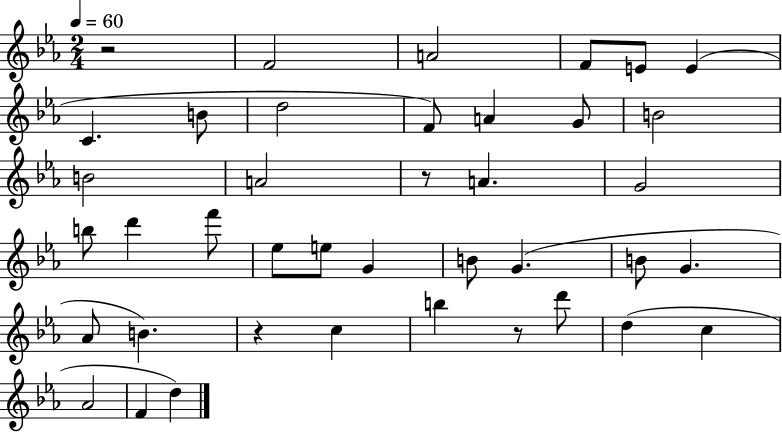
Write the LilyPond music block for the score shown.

{
  \clef treble
  \numericTimeSignature
  \time 2/4
  \key ees \major
  \tempo 4 = 60
  r2 | f'2 | a'2 | f'8 e'8 e'4( | \break c'4. b'8 | d''2 | f'8) a'4 g'8 | b'2 | \break b'2 | a'2 | r8 a'4. | g'2 | \break b''8 d'''4 f'''8 | ees''8 e''8 g'4 | b'8 g'4.( | b'8 g'4. | \break aes'8 b'4.) | r4 c''4 | b''4 r8 d'''8 | d''4( c''4 | \break aes'2 | f'4 d''4) | \bar "|."
}